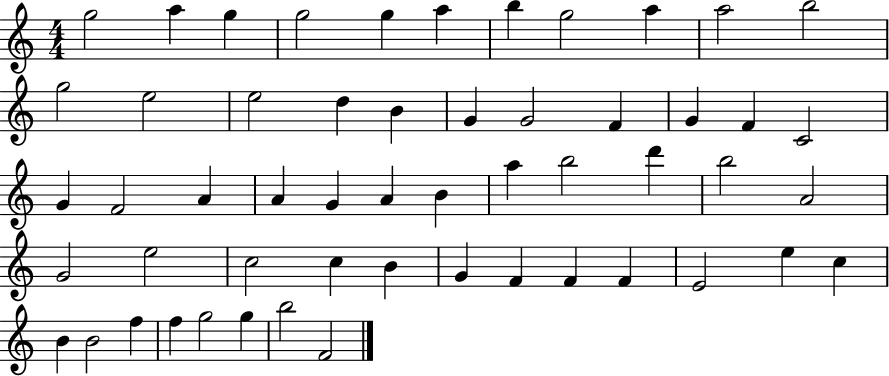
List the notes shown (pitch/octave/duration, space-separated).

G5/h A5/q G5/q G5/h G5/q A5/q B5/q G5/h A5/q A5/h B5/h G5/h E5/h E5/h D5/q B4/q G4/q G4/h F4/q G4/q F4/q C4/h G4/q F4/h A4/q A4/q G4/q A4/q B4/q A5/q B5/h D6/q B5/h A4/h G4/h E5/h C5/h C5/q B4/q G4/q F4/q F4/q F4/q E4/h E5/q C5/q B4/q B4/h F5/q F5/q G5/h G5/q B5/h F4/h